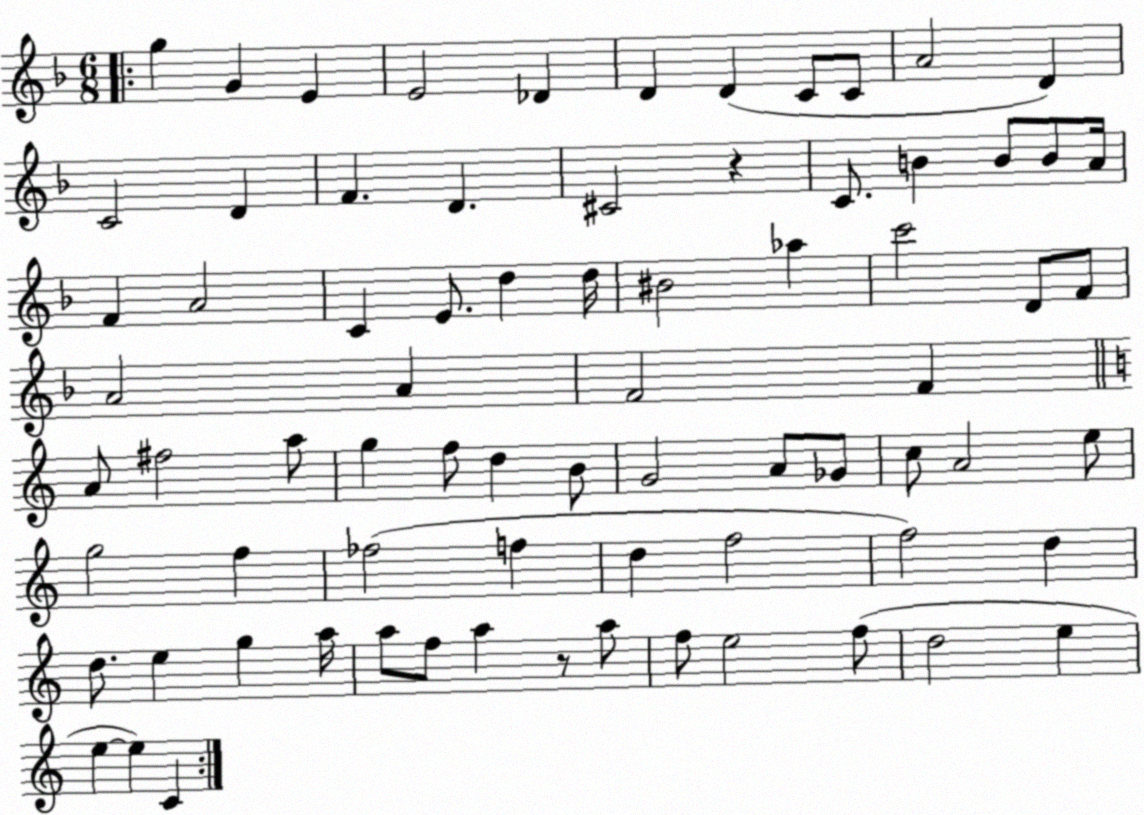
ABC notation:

X:1
T:
M:6/8
L:1/8
K:F
|: g2 G2 E2 | E4 _D2 | D2 (D2 C C | A4 D2) |
C4 D2 | F3 D3 | ^C4 z2 | C3/2 =B2 =B =B A/2 |
F2 A4 | C2 E3/2 d2 d/2 | ^B4 _a2 | c'4 D F |
A4 A2 | F4 F2 ||
K:C
A ^f4 a | g2 f d2 B | G4 A _G | c A4 e |
g4 f2 | (_f4 =f2 | d2 f4 | f4) d2 |
d3/2 e2 g2 a/2 | a f a2 z a | f e4 (f | d4 e2 |
e2- e2) C2 :|